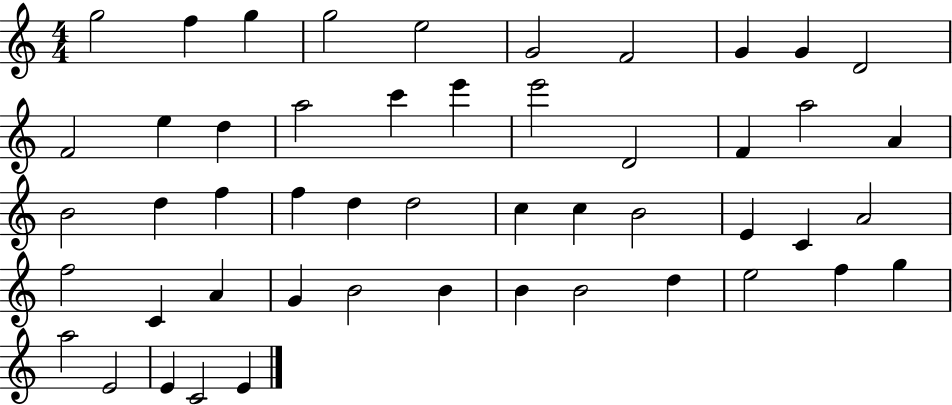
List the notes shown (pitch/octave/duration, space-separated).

G5/h F5/q G5/q G5/h E5/h G4/h F4/h G4/q G4/q D4/h F4/h E5/q D5/q A5/h C6/q E6/q E6/h D4/h F4/q A5/h A4/q B4/h D5/q F5/q F5/q D5/q D5/h C5/q C5/q B4/h E4/q C4/q A4/h F5/h C4/q A4/q G4/q B4/h B4/q B4/q B4/h D5/q E5/h F5/q G5/q A5/h E4/h E4/q C4/h E4/q